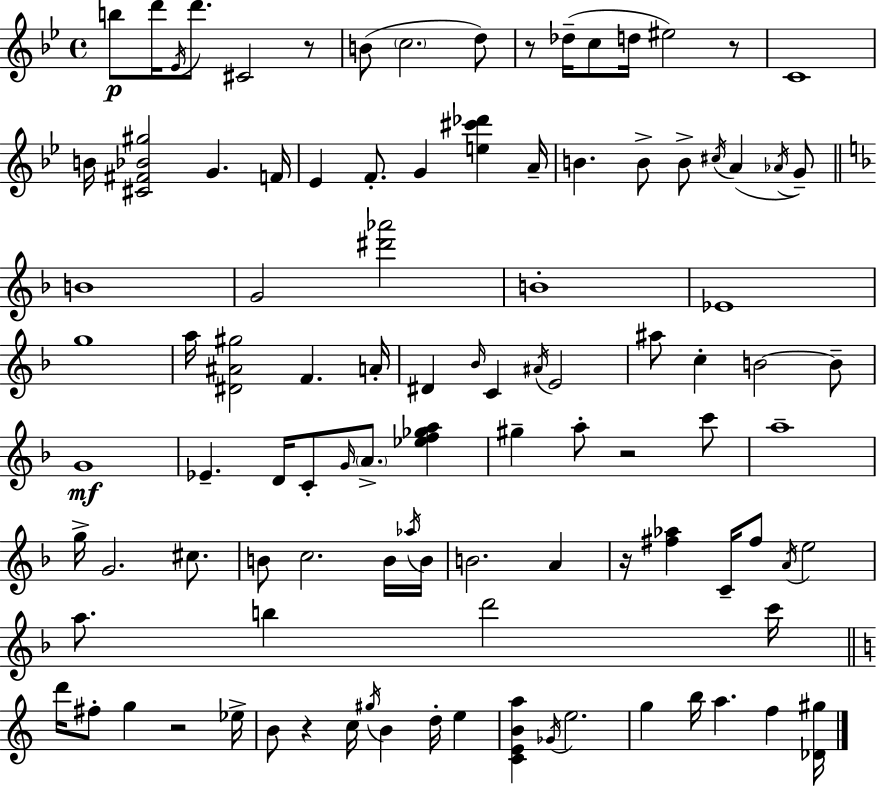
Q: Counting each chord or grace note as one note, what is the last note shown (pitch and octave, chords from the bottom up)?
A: [Db4,G#5]